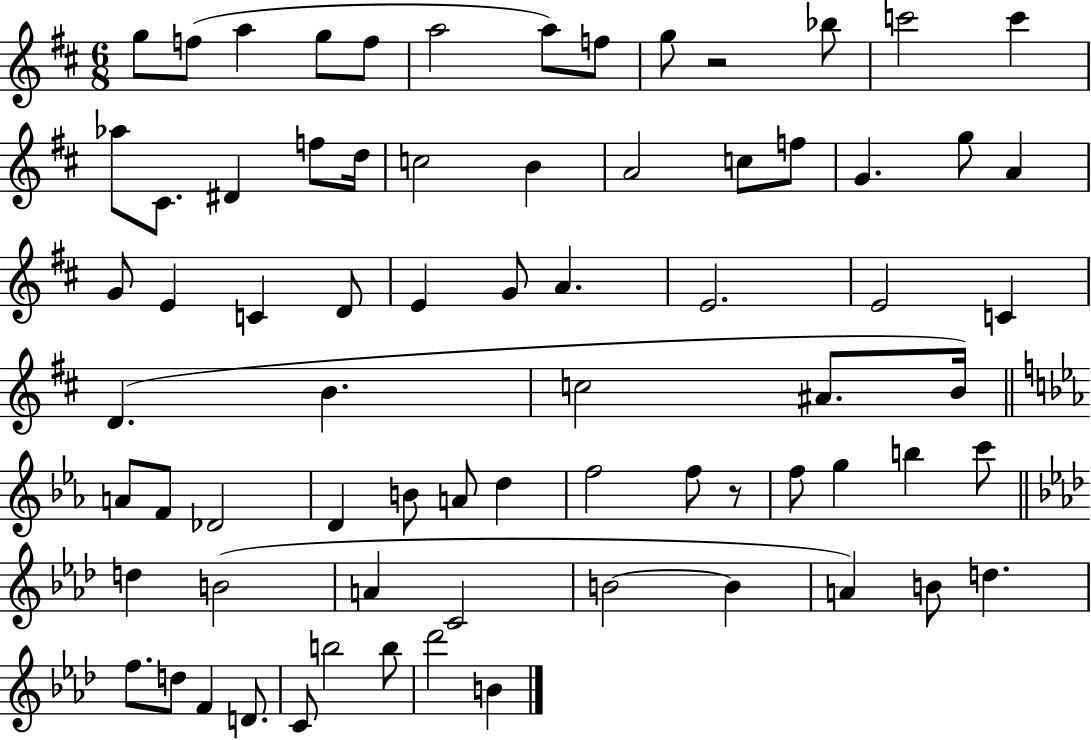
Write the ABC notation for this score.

X:1
T:
M:6/8
L:1/8
K:D
g (=f a2 g =f | a4 a) =f | g z4 _b | =c'4 =c'2 |
_a C3/2 ^D2 =f =d/2 | =c4 B2 | A4 =c =f | G3 g A2 |
G E2 =C2 D | E2 G A3 | E6 | E4 =C2 |
(D3 B3 | =c4 ^A3/2 B/2) ||
K:Cm
=A F _D4 | D2 =B =A d2 | f4 f z | f g2 =b2 c' ||
K:Ab
=d2 (=B4 | =A2 C4 | =B4- =B2 | =A2) =B =d3 |
f3/2 =d F2 =D3/2 | C =b4 =b | d'4 =B2 |]